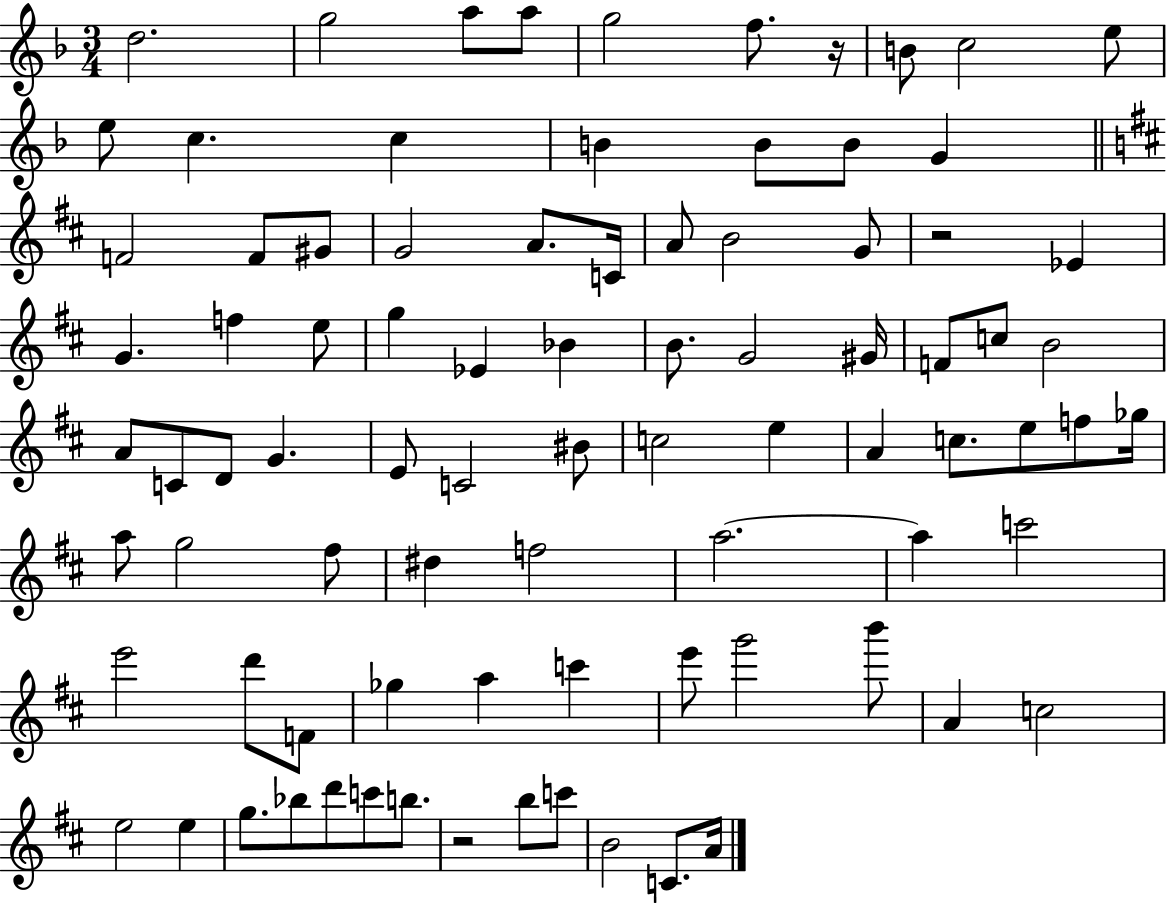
D5/h. G5/h A5/e A5/e G5/h F5/e. R/s B4/e C5/h E5/e E5/e C5/q. C5/q B4/q B4/e B4/e G4/q F4/h F4/e G#4/e G4/h A4/e. C4/s A4/e B4/h G4/e R/h Eb4/q G4/q. F5/q E5/e G5/q Eb4/q Bb4/q B4/e. G4/h G#4/s F4/e C5/e B4/h A4/e C4/e D4/e G4/q. E4/e C4/h B#4/e C5/h E5/q A4/q C5/e. E5/e F5/e Gb5/s A5/e G5/h F#5/e D#5/q F5/h A5/h. A5/q C6/h E6/h D6/e F4/e Gb5/q A5/q C6/q E6/e G6/h B6/e A4/q C5/h E5/h E5/q G5/e. Bb5/e D6/e C6/e B5/e. R/h B5/e C6/e B4/h C4/e. A4/s